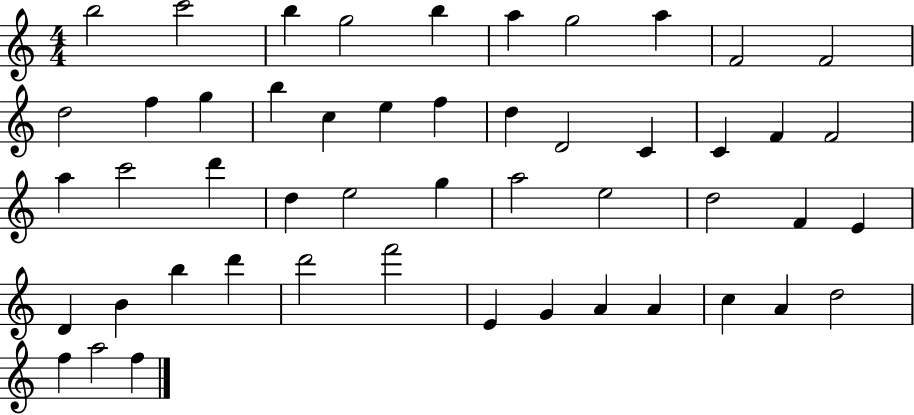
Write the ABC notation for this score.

X:1
T:
M:4/4
L:1/8
K:C
b4 c'4 | b2 g4 b2 | a2 g4 a2 | F4 F4 |
d4 f2 g2 | b2 c2 e2 f2 | d2 D4 C2 | C2 F2 F4 |
a2 c'4 d'2 | d2 e4 g2 | a4 e4 | d4 F2 E2 |
D2 B2 b2 d'2 | d'4 f'4 | E2 G2 A2 A2 | c2 A2 d4 |
f2 a4 f2 |]